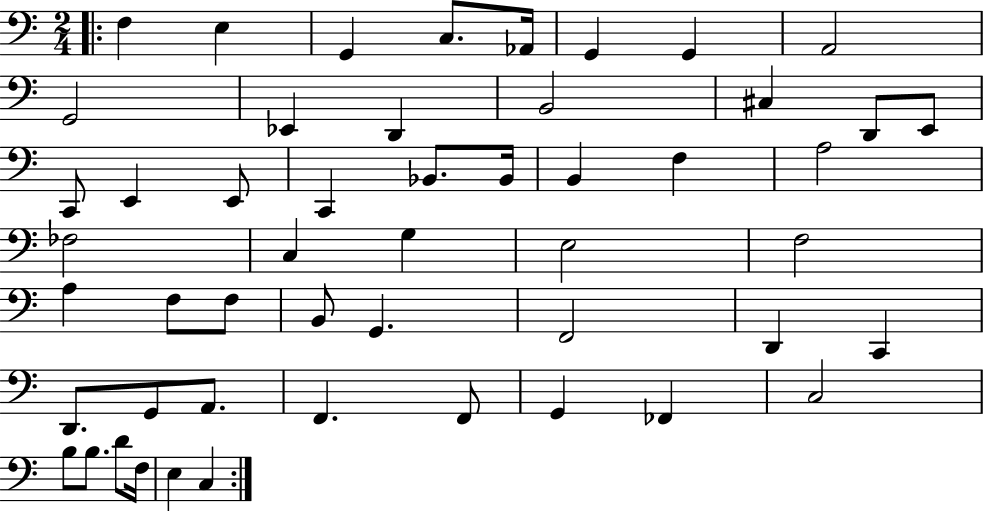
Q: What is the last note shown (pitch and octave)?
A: C3